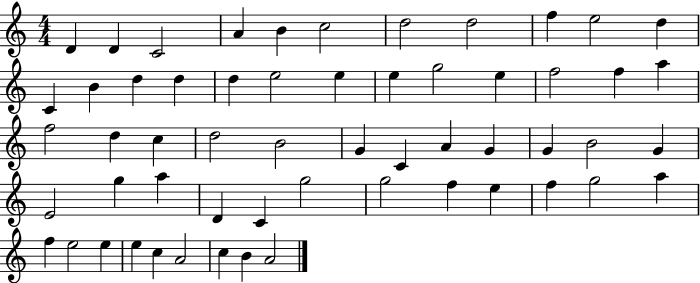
{
  \clef treble
  \numericTimeSignature
  \time 4/4
  \key c \major
  d'4 d'4 c'2 | a'4 b'4 c''2 | d''2 d''2 | f''4 e''2 d''4 | \break c'4 b'4 d''4 d''4 | d''4 e''2 e''4 | e''4 g''2 e''4 | f''2 f''4 a''4 | \break f''2 d''4 c''4 | d''2 b'2 | g'4 c'4 a'4 g'4 | g'4 b'2 g'4 | \break e'2 g''4 a''4 | d'4 c'4 g''2 | g''2 f''4 e''4 | f''4 g''2 a''4 | \break f''4 e''2 e''4 | e''4 c''4 a'2 | c''4 b'4 a'2 | \bar "|."
}